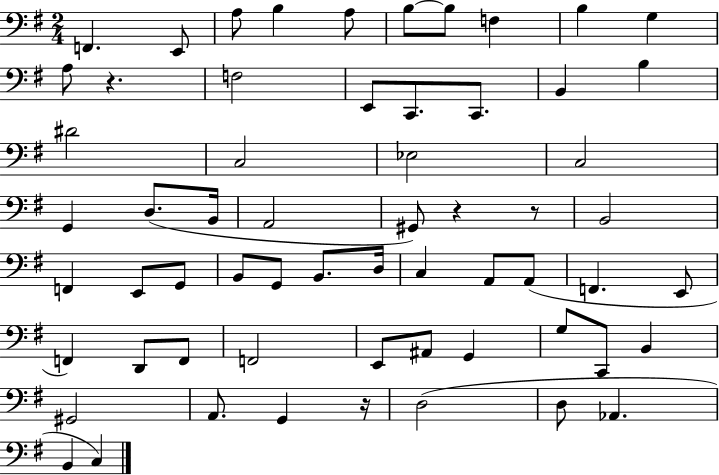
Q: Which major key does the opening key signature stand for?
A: G major